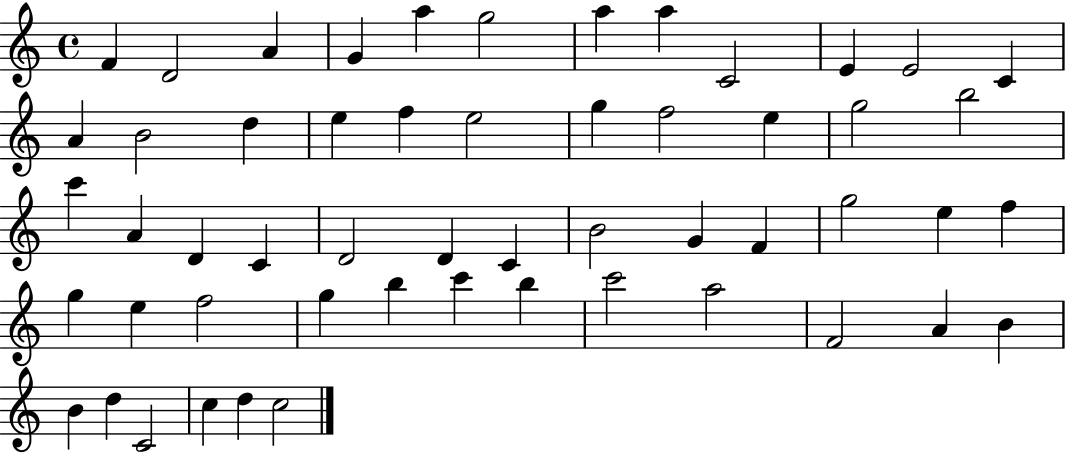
X:1
T:
M:C
L:1/8
K:C
F2 D4 A2 | G2 a2 g4 | a2 a2 C4 | E2 E4 C2 |
A2 B4 d2 | e2 f2 e4 | g2 f4 e2 | g4 b4 |
c'2 A2 D2 C2 | D4 D2 C2 | B4 G2 F2 | g4 e2 f2 |
g2 e2 f4 | g2 b2 c'2 b2 | c'4 a4 | F4 A2 B2 |
B2 d2 C4 | c2 d2 c4 |]